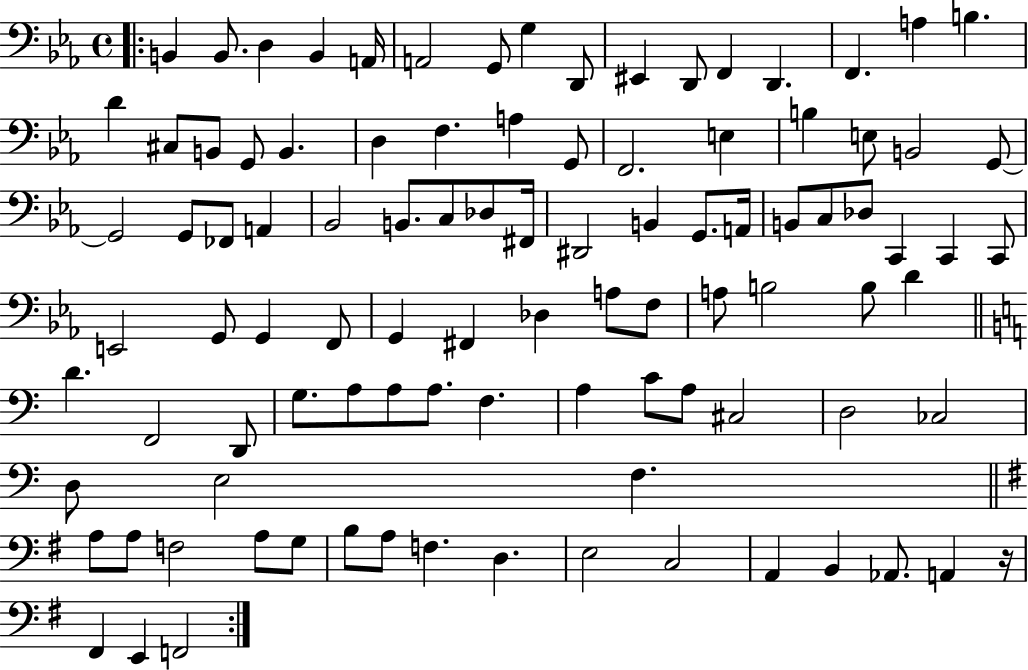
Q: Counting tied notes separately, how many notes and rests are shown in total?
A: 99